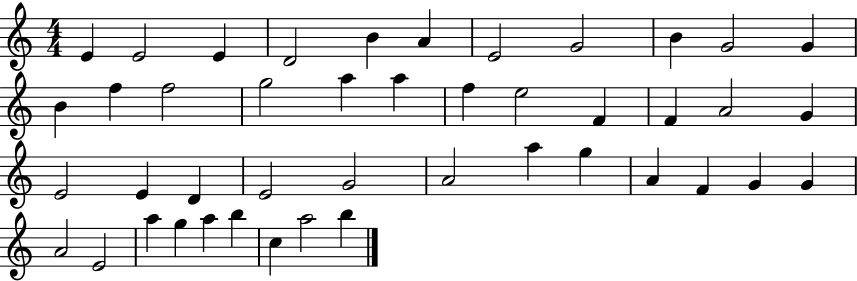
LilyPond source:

{
  \clef treble
  \numericTimeSignature
  \time 4/4
  \key c \major
  e'4 e'2 e'4 | d'2 b'4 a'4 | e'2 g'2 | b'4 g'2 g'4 | \break b'4 f''4 f''2 | g''2 a''4 a''4 | f''4 e''2 f'4 | f'4 a'2 g'4 | \break e'2 e'4 d'4 | e'2 g'2 | a'2 a''4 g''4 | a'4 f'4 g'4 g'4 | \break a'2 e'2 | a''4 g''4 a''4 b''4 | c''4 a''2 b''4 | \bar "|."
}